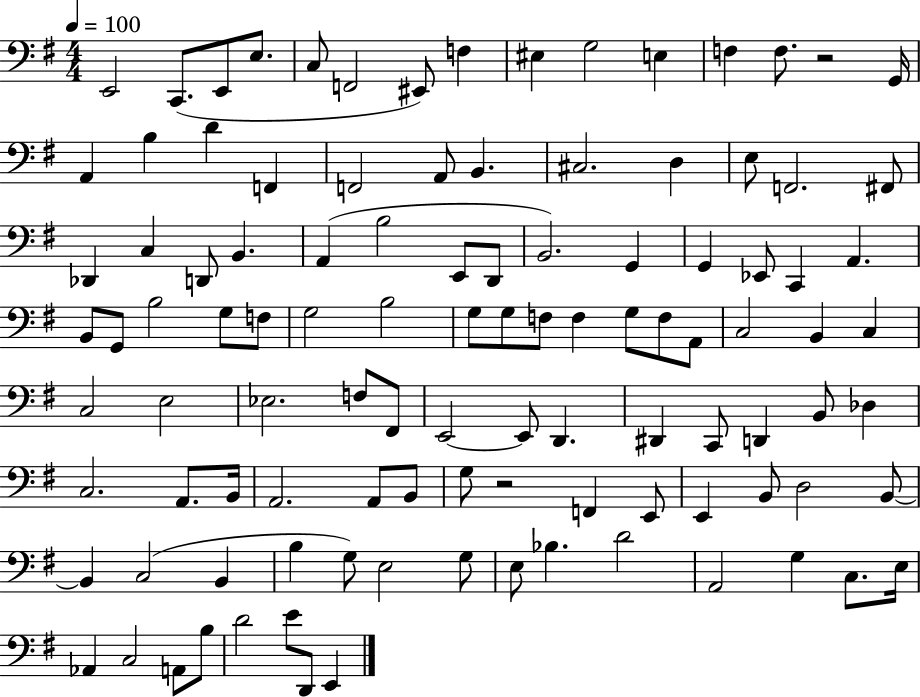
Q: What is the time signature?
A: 4/4